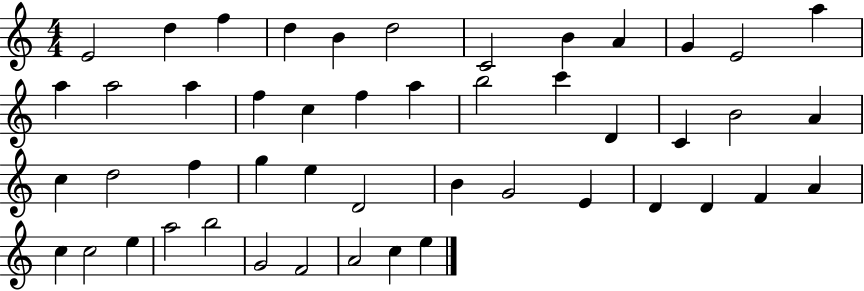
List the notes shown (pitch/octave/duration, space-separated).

E4/h D5/q F5/q D5/q B4/q D5/h C4/h B4/q A4/q G4/q E4/h A5/q A5/q A5/h A5/q F5/q C5/q F5/q A5/q B5/h C6/q D4/q C4/q B4/h A4/q C5/q D5/h F5/q G5/q E5/q D4/h B4/q G4/h E4/q D4/q D4/q F4/q A4/q C5/q C5/h E5/q A5/h B5/h G4/h F4/h A4/h C5/q E5/q